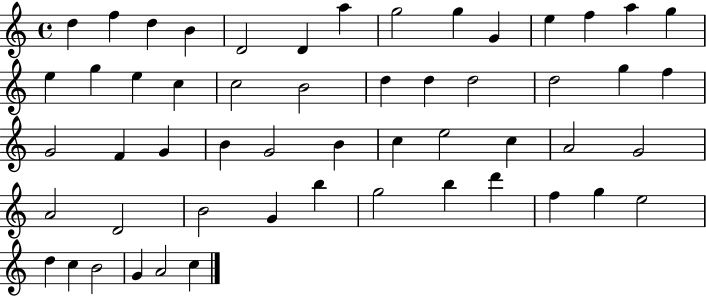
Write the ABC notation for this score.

X:1
T:
M:C
L:1/8
K:C
d2 f2 d2 B2 | D4 D2 a2 | g4 g2 G2 | e2 f2 a2 g2 |
e2 g2 e2 c2 | c4 B4 | d2 d2 d4 | d4 g2 f2 |
G4 F2 G2 | B2 G4 B2 | c2 e4 c2 | A4 G4 |
A4 D4 | B4 G2 b2 | g4 b2 d'2 | f2 g2 e4 |
d2 c2 B4 | G2 A4 c2 |]